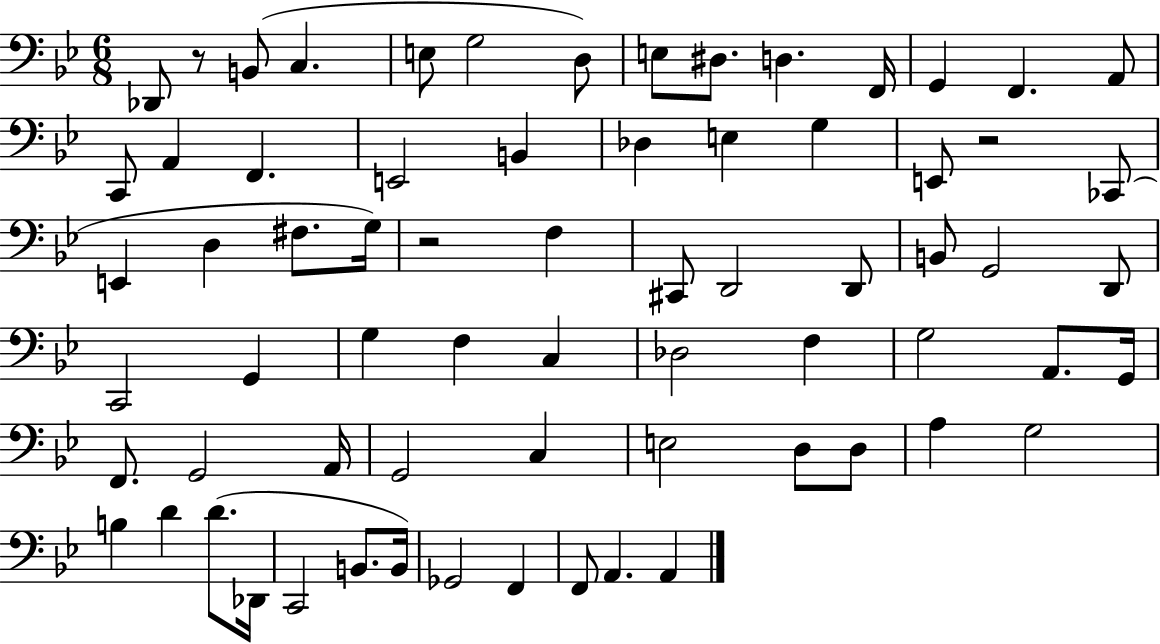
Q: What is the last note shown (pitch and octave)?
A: A2